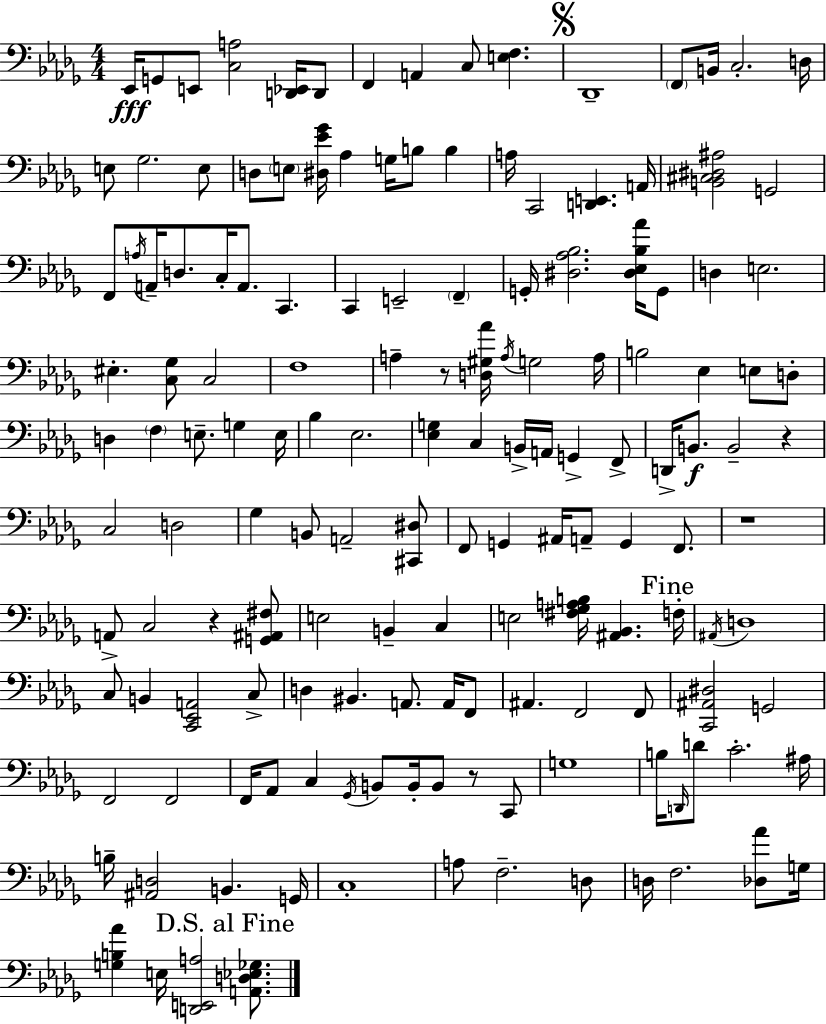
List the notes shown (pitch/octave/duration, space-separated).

Eb2/s G2/e E2/e [C3,A3]/h [D2,Eb2]/s D2/e F2/q A2/q C3/e [E3,F3]/q. Db2/w F2/e B2/s C3/h. D3/s E3/e Gb3/h. E3/e D3/e E3/e [D#3,Eb4,Gb4]/s Ab3/q G3/s B3/e B3/q A3/s C2/h [D2,E2]/q. A2/s [B2,C#3,D#3,A#3]/h G2/h F2/e {A3/s} A2/s D3/e. C3/s A2/e. C2/q. C2/q E2/h F2/q G2/s [D#3,Ab3,Bb3]/h. [D#3,Eb3,Bb3,Ab4]/s G2/e D3/q E3/h. E#3/q. [C3,Gb3]/e C3/h F3/w A3/q R/e [D3,G#3,Ab4]/s {A3/s} G3/h A3/s B3/h Eb3/q E3/e D3/e D3/q F3/q E3/e. G3/q E3/s Bb3/q Eb3/h. [Eb3,G3]/q C3/q B2/s A2/s G2/q F2/e D2/s B2/e. B2/h R/q C3/h D3/h Gb3/q B2/e A2/h [C#2,D#3]/e F2/e G2/q A#2/s A2/e G2/q F2/e. R/w A2/e C3/h R/q [G2,A#2,F#3]/e E3/h B2/q C3/q E3/h [F#3,Gb3,A3,B3]/s [A#2,Bb2]/q. F3/s {A#2/s} D3/w C3/e B2/q [C2,Eb2,A2]/h C3/e D3/q B#2/q. A2/e. A2/s F2/e A#2/q. F2/h F2/e [C2,A#2,D#3]/h G2/h F2/h F2/h F2/s Ab2/e C3/q {Gb2/s} B2/e B2/s B2/e R/e C2/e G3/w B3/s {D2/s} D4/e C4/h. A#3/s B3/s [A#2,D3]/h B2/q. G2/s C3/w A3/e F3/h. D3/e D3/s F3/h. [Db3,Ab4]/e G3/s [G3,B3,Ab4]/q E3/s [D2,E2,A3]/h [A2,D3,Eb3,Gb3]/e.